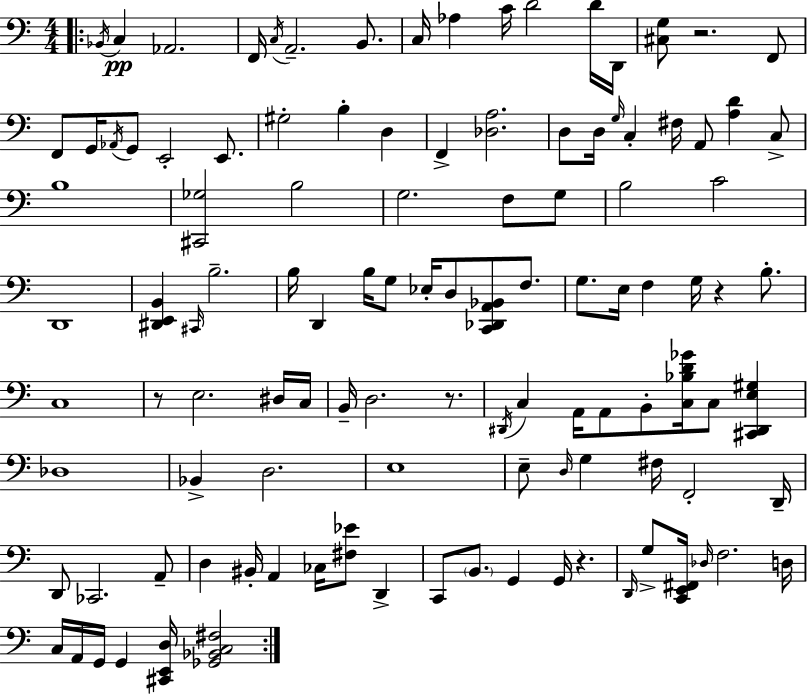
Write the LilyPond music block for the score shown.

{
  \clef bass
  \numericTimeSignature
  \time 4/4
  \key c \major
  \repeat volta 2 { \bar ".|:" \acciaccatura { bes,16 }\pp c4 aes,2. | f,16 \acciaccatura { c16 } a,2.-- b,8. | c16 aes4 c'16 d'2 d'16 d,16 | <cis g>8 r2. f,8 | \break f,8 g,16 \acciaccatura { aes,16 } g,8 e,2-. e,8. | gis2-. b4-. d4 | f,4-> <des a>2. | d8 d16 \grace { g16 } c4-. fis16 a,8 <a d'>4 c8-> | \break b1 | <cis, ges>2 b2 | g2. f8 g8 | b2 c'2 | \break d,1 | <dis, e, b,>4 \grace { cis,16 } b2.-- | b16 d,4 b16 g8 ees16-. d8 <c, des, a, bes,>8 f8. | g8. e16 f4 g16 r4 b8.-. | \break c1 | r8 e2. dis16 c16 | b,16-- d2. r8. | \acciaccatura { dis,16 } c4 a,16 a,8 b,8-. <c bes d' ges'>16 c8 <cis, dis, e gis>4 | \break des1 | bes,4-> d2. | e1 | e8-- \grace { d16 } g4 fis16 f,2-. d,16-- | \break d,8 ces,2. a,8-- | d4 bis,16-. a,4 ces16 <fis ees'>8 d,4-> | c,8 \parenthesize b,8. g,4 g,16 r4. | \grace { d,16 } g8-> <c, e, fis,>16 \grace { des16 } f2. d16 | \break c16 a,16 g,16 g,4 <cis, e, d>16 <ges, bes, c fis>2 | }
}